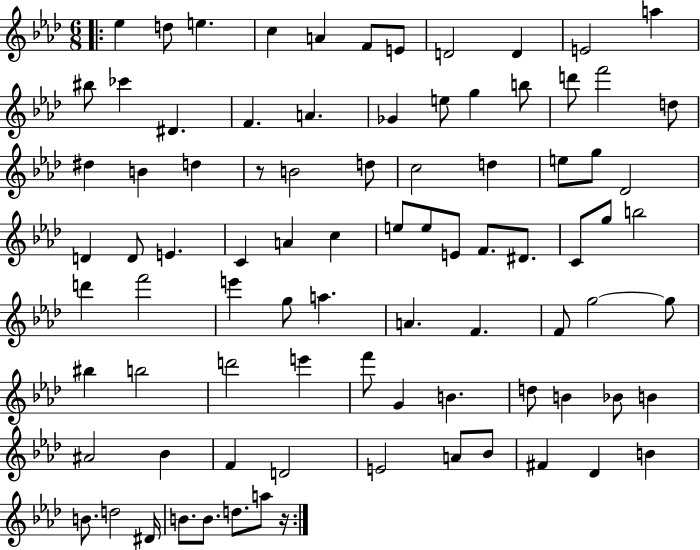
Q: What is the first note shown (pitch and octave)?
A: Eb5